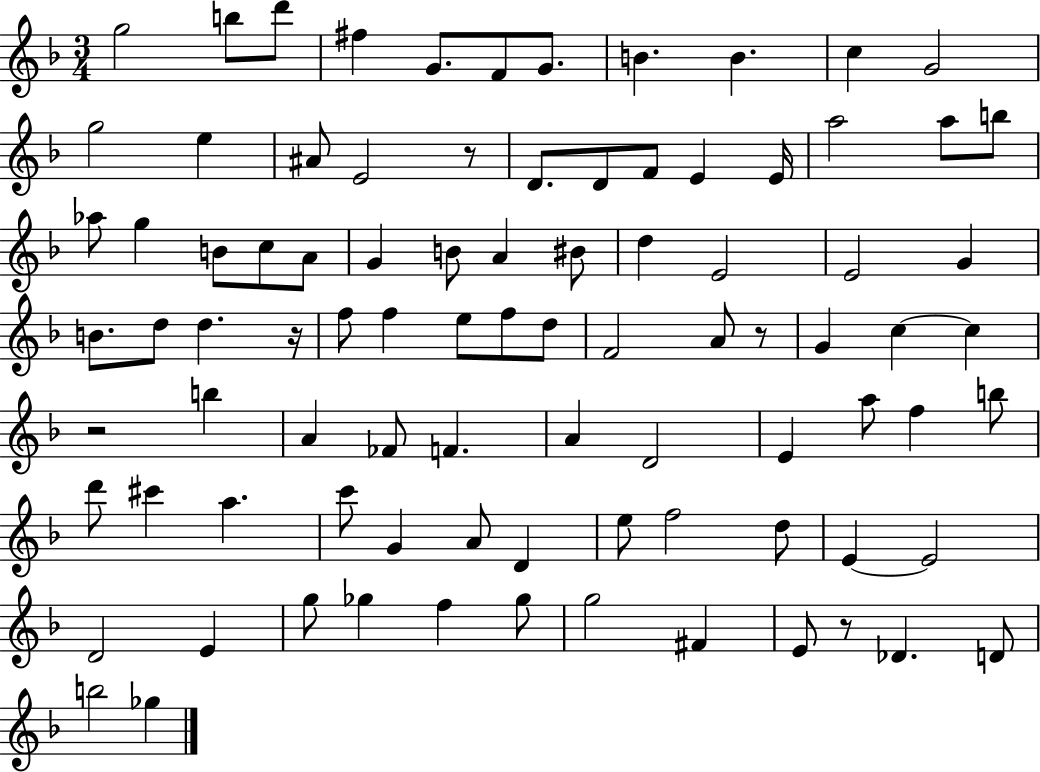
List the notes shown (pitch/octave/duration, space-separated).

G5/h B5/e D6/e F#5/q G4/e. F4/e G4/e. B4/q. B4/q. C5/q G4/h G5/h E5/q A#4/e E4/h R/e D4/e. D4/e F4/e E4/q E4/s A5/h A5/e B5/e Ab5/e G5/q B4/e C5/e A4/e G4/q B4/e A4/q B#4/e D5/q E4/h E4/h G4/q B4/e. D5/e D5/q. R/s F5/e F5/q E5/e F5/e D5/e F4/h A4/e R/e G4/q C5/q C5/q R/h B5/q A4/q Fb4/e F4/q. A4/q D4/h E4/q A5/e F5/q B5/e D6/e C#6/q A5/q. C6/e G4/q A4/e D4/q E5/e F5/h D5/e E4/q E4/h D4/h E4/q G5/e Gb5/q F5/q Gb5/e G5/h F#4/q E4/e R/e Db4/q. D4/e B5/h Gb5/q